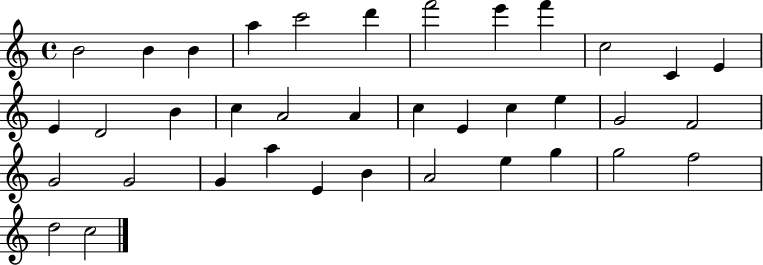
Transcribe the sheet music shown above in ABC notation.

X:1
T:
M:C
L:1/8
K:C
B4 B2 B2 | a2 c'4 d'2 | f'4 e'2 f'2 | c4 C2 E2 |
E2 D4 B2 | c2 A4 A2 | c2 E2 c2 e2 | G4 F4 |
G4 G4 | G2 a2 E2 B2 | A4 e2 g2 | g4 f4 |
d4 c4 |]